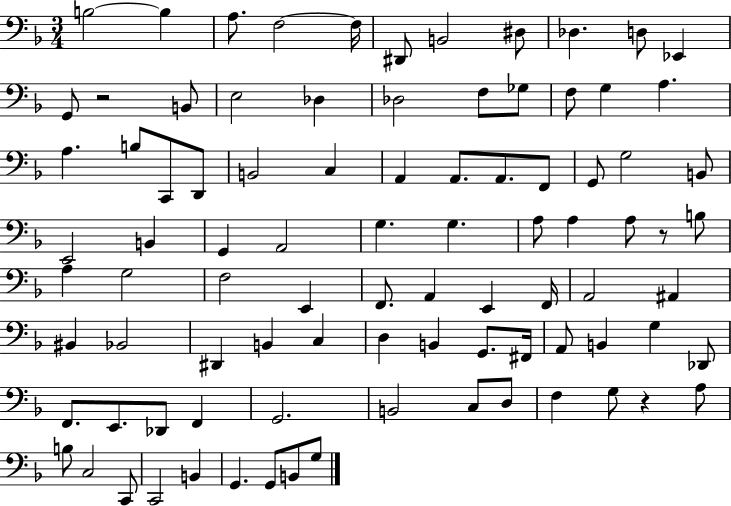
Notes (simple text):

B3/h B3/q A3/e. F3/h F3/s D#2/e B2/h D#3/e Db3/q. D3/e Eb2/q G2/e R/h B2/e E3/h Db3/q Db3/h F3/e Gb3/e F3/e G3/q A3/q. A3/q. B3/e C2/e D2/e B2/h C3/q A2/q A2/e. A2/e. F2/e G2/e G3/h B2/e E2/h B2/q G2/q A2/h G3/q. G3/q. A3/e A3/q A3/e R/e B3/e A3/q G3/h F3/h E2/q F2/e. A2/q E2/q F2/s A2/h A#2/q B#2/q Bb2/h D#2/q B2/q C3/q D3/q B2/q G2/e. F#2/s A2/e B2/q G3/q Db2/e F2/e. E2/e. Db2/e F2/q G2/h. B2/h C3/e D3/e F3/q G3/e R/q A3/e B3/e C3/h C2/e C2/h B2/q G2/q. G2/e B2/e G3/e